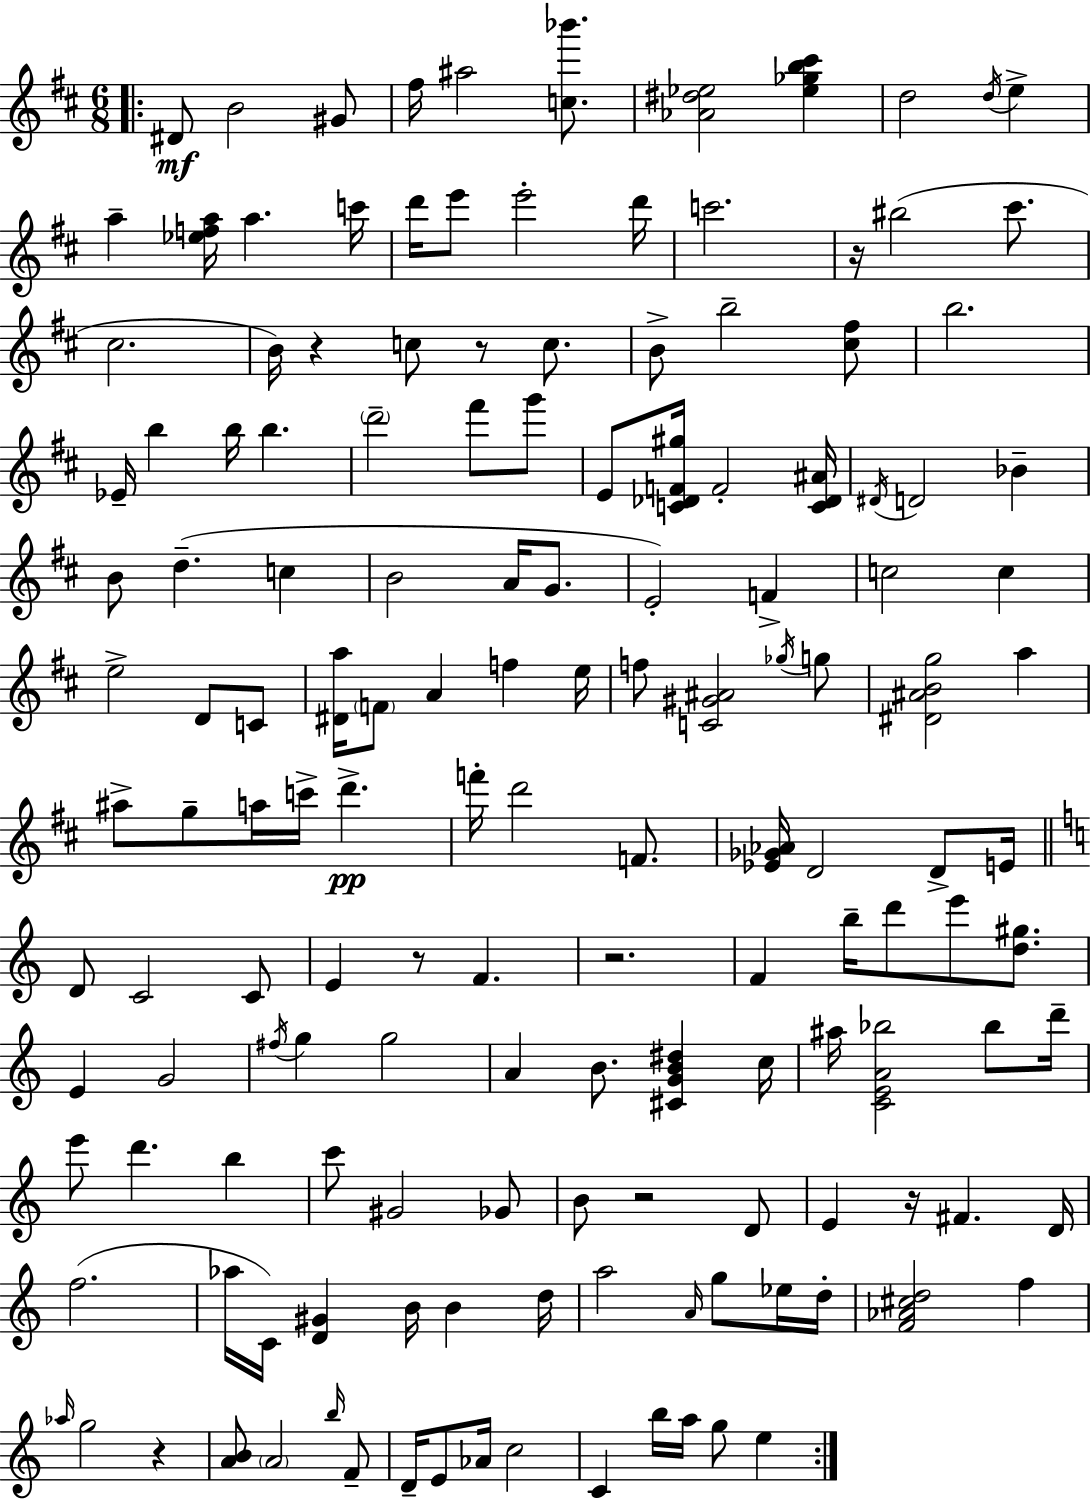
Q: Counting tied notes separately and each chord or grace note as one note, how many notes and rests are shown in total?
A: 151